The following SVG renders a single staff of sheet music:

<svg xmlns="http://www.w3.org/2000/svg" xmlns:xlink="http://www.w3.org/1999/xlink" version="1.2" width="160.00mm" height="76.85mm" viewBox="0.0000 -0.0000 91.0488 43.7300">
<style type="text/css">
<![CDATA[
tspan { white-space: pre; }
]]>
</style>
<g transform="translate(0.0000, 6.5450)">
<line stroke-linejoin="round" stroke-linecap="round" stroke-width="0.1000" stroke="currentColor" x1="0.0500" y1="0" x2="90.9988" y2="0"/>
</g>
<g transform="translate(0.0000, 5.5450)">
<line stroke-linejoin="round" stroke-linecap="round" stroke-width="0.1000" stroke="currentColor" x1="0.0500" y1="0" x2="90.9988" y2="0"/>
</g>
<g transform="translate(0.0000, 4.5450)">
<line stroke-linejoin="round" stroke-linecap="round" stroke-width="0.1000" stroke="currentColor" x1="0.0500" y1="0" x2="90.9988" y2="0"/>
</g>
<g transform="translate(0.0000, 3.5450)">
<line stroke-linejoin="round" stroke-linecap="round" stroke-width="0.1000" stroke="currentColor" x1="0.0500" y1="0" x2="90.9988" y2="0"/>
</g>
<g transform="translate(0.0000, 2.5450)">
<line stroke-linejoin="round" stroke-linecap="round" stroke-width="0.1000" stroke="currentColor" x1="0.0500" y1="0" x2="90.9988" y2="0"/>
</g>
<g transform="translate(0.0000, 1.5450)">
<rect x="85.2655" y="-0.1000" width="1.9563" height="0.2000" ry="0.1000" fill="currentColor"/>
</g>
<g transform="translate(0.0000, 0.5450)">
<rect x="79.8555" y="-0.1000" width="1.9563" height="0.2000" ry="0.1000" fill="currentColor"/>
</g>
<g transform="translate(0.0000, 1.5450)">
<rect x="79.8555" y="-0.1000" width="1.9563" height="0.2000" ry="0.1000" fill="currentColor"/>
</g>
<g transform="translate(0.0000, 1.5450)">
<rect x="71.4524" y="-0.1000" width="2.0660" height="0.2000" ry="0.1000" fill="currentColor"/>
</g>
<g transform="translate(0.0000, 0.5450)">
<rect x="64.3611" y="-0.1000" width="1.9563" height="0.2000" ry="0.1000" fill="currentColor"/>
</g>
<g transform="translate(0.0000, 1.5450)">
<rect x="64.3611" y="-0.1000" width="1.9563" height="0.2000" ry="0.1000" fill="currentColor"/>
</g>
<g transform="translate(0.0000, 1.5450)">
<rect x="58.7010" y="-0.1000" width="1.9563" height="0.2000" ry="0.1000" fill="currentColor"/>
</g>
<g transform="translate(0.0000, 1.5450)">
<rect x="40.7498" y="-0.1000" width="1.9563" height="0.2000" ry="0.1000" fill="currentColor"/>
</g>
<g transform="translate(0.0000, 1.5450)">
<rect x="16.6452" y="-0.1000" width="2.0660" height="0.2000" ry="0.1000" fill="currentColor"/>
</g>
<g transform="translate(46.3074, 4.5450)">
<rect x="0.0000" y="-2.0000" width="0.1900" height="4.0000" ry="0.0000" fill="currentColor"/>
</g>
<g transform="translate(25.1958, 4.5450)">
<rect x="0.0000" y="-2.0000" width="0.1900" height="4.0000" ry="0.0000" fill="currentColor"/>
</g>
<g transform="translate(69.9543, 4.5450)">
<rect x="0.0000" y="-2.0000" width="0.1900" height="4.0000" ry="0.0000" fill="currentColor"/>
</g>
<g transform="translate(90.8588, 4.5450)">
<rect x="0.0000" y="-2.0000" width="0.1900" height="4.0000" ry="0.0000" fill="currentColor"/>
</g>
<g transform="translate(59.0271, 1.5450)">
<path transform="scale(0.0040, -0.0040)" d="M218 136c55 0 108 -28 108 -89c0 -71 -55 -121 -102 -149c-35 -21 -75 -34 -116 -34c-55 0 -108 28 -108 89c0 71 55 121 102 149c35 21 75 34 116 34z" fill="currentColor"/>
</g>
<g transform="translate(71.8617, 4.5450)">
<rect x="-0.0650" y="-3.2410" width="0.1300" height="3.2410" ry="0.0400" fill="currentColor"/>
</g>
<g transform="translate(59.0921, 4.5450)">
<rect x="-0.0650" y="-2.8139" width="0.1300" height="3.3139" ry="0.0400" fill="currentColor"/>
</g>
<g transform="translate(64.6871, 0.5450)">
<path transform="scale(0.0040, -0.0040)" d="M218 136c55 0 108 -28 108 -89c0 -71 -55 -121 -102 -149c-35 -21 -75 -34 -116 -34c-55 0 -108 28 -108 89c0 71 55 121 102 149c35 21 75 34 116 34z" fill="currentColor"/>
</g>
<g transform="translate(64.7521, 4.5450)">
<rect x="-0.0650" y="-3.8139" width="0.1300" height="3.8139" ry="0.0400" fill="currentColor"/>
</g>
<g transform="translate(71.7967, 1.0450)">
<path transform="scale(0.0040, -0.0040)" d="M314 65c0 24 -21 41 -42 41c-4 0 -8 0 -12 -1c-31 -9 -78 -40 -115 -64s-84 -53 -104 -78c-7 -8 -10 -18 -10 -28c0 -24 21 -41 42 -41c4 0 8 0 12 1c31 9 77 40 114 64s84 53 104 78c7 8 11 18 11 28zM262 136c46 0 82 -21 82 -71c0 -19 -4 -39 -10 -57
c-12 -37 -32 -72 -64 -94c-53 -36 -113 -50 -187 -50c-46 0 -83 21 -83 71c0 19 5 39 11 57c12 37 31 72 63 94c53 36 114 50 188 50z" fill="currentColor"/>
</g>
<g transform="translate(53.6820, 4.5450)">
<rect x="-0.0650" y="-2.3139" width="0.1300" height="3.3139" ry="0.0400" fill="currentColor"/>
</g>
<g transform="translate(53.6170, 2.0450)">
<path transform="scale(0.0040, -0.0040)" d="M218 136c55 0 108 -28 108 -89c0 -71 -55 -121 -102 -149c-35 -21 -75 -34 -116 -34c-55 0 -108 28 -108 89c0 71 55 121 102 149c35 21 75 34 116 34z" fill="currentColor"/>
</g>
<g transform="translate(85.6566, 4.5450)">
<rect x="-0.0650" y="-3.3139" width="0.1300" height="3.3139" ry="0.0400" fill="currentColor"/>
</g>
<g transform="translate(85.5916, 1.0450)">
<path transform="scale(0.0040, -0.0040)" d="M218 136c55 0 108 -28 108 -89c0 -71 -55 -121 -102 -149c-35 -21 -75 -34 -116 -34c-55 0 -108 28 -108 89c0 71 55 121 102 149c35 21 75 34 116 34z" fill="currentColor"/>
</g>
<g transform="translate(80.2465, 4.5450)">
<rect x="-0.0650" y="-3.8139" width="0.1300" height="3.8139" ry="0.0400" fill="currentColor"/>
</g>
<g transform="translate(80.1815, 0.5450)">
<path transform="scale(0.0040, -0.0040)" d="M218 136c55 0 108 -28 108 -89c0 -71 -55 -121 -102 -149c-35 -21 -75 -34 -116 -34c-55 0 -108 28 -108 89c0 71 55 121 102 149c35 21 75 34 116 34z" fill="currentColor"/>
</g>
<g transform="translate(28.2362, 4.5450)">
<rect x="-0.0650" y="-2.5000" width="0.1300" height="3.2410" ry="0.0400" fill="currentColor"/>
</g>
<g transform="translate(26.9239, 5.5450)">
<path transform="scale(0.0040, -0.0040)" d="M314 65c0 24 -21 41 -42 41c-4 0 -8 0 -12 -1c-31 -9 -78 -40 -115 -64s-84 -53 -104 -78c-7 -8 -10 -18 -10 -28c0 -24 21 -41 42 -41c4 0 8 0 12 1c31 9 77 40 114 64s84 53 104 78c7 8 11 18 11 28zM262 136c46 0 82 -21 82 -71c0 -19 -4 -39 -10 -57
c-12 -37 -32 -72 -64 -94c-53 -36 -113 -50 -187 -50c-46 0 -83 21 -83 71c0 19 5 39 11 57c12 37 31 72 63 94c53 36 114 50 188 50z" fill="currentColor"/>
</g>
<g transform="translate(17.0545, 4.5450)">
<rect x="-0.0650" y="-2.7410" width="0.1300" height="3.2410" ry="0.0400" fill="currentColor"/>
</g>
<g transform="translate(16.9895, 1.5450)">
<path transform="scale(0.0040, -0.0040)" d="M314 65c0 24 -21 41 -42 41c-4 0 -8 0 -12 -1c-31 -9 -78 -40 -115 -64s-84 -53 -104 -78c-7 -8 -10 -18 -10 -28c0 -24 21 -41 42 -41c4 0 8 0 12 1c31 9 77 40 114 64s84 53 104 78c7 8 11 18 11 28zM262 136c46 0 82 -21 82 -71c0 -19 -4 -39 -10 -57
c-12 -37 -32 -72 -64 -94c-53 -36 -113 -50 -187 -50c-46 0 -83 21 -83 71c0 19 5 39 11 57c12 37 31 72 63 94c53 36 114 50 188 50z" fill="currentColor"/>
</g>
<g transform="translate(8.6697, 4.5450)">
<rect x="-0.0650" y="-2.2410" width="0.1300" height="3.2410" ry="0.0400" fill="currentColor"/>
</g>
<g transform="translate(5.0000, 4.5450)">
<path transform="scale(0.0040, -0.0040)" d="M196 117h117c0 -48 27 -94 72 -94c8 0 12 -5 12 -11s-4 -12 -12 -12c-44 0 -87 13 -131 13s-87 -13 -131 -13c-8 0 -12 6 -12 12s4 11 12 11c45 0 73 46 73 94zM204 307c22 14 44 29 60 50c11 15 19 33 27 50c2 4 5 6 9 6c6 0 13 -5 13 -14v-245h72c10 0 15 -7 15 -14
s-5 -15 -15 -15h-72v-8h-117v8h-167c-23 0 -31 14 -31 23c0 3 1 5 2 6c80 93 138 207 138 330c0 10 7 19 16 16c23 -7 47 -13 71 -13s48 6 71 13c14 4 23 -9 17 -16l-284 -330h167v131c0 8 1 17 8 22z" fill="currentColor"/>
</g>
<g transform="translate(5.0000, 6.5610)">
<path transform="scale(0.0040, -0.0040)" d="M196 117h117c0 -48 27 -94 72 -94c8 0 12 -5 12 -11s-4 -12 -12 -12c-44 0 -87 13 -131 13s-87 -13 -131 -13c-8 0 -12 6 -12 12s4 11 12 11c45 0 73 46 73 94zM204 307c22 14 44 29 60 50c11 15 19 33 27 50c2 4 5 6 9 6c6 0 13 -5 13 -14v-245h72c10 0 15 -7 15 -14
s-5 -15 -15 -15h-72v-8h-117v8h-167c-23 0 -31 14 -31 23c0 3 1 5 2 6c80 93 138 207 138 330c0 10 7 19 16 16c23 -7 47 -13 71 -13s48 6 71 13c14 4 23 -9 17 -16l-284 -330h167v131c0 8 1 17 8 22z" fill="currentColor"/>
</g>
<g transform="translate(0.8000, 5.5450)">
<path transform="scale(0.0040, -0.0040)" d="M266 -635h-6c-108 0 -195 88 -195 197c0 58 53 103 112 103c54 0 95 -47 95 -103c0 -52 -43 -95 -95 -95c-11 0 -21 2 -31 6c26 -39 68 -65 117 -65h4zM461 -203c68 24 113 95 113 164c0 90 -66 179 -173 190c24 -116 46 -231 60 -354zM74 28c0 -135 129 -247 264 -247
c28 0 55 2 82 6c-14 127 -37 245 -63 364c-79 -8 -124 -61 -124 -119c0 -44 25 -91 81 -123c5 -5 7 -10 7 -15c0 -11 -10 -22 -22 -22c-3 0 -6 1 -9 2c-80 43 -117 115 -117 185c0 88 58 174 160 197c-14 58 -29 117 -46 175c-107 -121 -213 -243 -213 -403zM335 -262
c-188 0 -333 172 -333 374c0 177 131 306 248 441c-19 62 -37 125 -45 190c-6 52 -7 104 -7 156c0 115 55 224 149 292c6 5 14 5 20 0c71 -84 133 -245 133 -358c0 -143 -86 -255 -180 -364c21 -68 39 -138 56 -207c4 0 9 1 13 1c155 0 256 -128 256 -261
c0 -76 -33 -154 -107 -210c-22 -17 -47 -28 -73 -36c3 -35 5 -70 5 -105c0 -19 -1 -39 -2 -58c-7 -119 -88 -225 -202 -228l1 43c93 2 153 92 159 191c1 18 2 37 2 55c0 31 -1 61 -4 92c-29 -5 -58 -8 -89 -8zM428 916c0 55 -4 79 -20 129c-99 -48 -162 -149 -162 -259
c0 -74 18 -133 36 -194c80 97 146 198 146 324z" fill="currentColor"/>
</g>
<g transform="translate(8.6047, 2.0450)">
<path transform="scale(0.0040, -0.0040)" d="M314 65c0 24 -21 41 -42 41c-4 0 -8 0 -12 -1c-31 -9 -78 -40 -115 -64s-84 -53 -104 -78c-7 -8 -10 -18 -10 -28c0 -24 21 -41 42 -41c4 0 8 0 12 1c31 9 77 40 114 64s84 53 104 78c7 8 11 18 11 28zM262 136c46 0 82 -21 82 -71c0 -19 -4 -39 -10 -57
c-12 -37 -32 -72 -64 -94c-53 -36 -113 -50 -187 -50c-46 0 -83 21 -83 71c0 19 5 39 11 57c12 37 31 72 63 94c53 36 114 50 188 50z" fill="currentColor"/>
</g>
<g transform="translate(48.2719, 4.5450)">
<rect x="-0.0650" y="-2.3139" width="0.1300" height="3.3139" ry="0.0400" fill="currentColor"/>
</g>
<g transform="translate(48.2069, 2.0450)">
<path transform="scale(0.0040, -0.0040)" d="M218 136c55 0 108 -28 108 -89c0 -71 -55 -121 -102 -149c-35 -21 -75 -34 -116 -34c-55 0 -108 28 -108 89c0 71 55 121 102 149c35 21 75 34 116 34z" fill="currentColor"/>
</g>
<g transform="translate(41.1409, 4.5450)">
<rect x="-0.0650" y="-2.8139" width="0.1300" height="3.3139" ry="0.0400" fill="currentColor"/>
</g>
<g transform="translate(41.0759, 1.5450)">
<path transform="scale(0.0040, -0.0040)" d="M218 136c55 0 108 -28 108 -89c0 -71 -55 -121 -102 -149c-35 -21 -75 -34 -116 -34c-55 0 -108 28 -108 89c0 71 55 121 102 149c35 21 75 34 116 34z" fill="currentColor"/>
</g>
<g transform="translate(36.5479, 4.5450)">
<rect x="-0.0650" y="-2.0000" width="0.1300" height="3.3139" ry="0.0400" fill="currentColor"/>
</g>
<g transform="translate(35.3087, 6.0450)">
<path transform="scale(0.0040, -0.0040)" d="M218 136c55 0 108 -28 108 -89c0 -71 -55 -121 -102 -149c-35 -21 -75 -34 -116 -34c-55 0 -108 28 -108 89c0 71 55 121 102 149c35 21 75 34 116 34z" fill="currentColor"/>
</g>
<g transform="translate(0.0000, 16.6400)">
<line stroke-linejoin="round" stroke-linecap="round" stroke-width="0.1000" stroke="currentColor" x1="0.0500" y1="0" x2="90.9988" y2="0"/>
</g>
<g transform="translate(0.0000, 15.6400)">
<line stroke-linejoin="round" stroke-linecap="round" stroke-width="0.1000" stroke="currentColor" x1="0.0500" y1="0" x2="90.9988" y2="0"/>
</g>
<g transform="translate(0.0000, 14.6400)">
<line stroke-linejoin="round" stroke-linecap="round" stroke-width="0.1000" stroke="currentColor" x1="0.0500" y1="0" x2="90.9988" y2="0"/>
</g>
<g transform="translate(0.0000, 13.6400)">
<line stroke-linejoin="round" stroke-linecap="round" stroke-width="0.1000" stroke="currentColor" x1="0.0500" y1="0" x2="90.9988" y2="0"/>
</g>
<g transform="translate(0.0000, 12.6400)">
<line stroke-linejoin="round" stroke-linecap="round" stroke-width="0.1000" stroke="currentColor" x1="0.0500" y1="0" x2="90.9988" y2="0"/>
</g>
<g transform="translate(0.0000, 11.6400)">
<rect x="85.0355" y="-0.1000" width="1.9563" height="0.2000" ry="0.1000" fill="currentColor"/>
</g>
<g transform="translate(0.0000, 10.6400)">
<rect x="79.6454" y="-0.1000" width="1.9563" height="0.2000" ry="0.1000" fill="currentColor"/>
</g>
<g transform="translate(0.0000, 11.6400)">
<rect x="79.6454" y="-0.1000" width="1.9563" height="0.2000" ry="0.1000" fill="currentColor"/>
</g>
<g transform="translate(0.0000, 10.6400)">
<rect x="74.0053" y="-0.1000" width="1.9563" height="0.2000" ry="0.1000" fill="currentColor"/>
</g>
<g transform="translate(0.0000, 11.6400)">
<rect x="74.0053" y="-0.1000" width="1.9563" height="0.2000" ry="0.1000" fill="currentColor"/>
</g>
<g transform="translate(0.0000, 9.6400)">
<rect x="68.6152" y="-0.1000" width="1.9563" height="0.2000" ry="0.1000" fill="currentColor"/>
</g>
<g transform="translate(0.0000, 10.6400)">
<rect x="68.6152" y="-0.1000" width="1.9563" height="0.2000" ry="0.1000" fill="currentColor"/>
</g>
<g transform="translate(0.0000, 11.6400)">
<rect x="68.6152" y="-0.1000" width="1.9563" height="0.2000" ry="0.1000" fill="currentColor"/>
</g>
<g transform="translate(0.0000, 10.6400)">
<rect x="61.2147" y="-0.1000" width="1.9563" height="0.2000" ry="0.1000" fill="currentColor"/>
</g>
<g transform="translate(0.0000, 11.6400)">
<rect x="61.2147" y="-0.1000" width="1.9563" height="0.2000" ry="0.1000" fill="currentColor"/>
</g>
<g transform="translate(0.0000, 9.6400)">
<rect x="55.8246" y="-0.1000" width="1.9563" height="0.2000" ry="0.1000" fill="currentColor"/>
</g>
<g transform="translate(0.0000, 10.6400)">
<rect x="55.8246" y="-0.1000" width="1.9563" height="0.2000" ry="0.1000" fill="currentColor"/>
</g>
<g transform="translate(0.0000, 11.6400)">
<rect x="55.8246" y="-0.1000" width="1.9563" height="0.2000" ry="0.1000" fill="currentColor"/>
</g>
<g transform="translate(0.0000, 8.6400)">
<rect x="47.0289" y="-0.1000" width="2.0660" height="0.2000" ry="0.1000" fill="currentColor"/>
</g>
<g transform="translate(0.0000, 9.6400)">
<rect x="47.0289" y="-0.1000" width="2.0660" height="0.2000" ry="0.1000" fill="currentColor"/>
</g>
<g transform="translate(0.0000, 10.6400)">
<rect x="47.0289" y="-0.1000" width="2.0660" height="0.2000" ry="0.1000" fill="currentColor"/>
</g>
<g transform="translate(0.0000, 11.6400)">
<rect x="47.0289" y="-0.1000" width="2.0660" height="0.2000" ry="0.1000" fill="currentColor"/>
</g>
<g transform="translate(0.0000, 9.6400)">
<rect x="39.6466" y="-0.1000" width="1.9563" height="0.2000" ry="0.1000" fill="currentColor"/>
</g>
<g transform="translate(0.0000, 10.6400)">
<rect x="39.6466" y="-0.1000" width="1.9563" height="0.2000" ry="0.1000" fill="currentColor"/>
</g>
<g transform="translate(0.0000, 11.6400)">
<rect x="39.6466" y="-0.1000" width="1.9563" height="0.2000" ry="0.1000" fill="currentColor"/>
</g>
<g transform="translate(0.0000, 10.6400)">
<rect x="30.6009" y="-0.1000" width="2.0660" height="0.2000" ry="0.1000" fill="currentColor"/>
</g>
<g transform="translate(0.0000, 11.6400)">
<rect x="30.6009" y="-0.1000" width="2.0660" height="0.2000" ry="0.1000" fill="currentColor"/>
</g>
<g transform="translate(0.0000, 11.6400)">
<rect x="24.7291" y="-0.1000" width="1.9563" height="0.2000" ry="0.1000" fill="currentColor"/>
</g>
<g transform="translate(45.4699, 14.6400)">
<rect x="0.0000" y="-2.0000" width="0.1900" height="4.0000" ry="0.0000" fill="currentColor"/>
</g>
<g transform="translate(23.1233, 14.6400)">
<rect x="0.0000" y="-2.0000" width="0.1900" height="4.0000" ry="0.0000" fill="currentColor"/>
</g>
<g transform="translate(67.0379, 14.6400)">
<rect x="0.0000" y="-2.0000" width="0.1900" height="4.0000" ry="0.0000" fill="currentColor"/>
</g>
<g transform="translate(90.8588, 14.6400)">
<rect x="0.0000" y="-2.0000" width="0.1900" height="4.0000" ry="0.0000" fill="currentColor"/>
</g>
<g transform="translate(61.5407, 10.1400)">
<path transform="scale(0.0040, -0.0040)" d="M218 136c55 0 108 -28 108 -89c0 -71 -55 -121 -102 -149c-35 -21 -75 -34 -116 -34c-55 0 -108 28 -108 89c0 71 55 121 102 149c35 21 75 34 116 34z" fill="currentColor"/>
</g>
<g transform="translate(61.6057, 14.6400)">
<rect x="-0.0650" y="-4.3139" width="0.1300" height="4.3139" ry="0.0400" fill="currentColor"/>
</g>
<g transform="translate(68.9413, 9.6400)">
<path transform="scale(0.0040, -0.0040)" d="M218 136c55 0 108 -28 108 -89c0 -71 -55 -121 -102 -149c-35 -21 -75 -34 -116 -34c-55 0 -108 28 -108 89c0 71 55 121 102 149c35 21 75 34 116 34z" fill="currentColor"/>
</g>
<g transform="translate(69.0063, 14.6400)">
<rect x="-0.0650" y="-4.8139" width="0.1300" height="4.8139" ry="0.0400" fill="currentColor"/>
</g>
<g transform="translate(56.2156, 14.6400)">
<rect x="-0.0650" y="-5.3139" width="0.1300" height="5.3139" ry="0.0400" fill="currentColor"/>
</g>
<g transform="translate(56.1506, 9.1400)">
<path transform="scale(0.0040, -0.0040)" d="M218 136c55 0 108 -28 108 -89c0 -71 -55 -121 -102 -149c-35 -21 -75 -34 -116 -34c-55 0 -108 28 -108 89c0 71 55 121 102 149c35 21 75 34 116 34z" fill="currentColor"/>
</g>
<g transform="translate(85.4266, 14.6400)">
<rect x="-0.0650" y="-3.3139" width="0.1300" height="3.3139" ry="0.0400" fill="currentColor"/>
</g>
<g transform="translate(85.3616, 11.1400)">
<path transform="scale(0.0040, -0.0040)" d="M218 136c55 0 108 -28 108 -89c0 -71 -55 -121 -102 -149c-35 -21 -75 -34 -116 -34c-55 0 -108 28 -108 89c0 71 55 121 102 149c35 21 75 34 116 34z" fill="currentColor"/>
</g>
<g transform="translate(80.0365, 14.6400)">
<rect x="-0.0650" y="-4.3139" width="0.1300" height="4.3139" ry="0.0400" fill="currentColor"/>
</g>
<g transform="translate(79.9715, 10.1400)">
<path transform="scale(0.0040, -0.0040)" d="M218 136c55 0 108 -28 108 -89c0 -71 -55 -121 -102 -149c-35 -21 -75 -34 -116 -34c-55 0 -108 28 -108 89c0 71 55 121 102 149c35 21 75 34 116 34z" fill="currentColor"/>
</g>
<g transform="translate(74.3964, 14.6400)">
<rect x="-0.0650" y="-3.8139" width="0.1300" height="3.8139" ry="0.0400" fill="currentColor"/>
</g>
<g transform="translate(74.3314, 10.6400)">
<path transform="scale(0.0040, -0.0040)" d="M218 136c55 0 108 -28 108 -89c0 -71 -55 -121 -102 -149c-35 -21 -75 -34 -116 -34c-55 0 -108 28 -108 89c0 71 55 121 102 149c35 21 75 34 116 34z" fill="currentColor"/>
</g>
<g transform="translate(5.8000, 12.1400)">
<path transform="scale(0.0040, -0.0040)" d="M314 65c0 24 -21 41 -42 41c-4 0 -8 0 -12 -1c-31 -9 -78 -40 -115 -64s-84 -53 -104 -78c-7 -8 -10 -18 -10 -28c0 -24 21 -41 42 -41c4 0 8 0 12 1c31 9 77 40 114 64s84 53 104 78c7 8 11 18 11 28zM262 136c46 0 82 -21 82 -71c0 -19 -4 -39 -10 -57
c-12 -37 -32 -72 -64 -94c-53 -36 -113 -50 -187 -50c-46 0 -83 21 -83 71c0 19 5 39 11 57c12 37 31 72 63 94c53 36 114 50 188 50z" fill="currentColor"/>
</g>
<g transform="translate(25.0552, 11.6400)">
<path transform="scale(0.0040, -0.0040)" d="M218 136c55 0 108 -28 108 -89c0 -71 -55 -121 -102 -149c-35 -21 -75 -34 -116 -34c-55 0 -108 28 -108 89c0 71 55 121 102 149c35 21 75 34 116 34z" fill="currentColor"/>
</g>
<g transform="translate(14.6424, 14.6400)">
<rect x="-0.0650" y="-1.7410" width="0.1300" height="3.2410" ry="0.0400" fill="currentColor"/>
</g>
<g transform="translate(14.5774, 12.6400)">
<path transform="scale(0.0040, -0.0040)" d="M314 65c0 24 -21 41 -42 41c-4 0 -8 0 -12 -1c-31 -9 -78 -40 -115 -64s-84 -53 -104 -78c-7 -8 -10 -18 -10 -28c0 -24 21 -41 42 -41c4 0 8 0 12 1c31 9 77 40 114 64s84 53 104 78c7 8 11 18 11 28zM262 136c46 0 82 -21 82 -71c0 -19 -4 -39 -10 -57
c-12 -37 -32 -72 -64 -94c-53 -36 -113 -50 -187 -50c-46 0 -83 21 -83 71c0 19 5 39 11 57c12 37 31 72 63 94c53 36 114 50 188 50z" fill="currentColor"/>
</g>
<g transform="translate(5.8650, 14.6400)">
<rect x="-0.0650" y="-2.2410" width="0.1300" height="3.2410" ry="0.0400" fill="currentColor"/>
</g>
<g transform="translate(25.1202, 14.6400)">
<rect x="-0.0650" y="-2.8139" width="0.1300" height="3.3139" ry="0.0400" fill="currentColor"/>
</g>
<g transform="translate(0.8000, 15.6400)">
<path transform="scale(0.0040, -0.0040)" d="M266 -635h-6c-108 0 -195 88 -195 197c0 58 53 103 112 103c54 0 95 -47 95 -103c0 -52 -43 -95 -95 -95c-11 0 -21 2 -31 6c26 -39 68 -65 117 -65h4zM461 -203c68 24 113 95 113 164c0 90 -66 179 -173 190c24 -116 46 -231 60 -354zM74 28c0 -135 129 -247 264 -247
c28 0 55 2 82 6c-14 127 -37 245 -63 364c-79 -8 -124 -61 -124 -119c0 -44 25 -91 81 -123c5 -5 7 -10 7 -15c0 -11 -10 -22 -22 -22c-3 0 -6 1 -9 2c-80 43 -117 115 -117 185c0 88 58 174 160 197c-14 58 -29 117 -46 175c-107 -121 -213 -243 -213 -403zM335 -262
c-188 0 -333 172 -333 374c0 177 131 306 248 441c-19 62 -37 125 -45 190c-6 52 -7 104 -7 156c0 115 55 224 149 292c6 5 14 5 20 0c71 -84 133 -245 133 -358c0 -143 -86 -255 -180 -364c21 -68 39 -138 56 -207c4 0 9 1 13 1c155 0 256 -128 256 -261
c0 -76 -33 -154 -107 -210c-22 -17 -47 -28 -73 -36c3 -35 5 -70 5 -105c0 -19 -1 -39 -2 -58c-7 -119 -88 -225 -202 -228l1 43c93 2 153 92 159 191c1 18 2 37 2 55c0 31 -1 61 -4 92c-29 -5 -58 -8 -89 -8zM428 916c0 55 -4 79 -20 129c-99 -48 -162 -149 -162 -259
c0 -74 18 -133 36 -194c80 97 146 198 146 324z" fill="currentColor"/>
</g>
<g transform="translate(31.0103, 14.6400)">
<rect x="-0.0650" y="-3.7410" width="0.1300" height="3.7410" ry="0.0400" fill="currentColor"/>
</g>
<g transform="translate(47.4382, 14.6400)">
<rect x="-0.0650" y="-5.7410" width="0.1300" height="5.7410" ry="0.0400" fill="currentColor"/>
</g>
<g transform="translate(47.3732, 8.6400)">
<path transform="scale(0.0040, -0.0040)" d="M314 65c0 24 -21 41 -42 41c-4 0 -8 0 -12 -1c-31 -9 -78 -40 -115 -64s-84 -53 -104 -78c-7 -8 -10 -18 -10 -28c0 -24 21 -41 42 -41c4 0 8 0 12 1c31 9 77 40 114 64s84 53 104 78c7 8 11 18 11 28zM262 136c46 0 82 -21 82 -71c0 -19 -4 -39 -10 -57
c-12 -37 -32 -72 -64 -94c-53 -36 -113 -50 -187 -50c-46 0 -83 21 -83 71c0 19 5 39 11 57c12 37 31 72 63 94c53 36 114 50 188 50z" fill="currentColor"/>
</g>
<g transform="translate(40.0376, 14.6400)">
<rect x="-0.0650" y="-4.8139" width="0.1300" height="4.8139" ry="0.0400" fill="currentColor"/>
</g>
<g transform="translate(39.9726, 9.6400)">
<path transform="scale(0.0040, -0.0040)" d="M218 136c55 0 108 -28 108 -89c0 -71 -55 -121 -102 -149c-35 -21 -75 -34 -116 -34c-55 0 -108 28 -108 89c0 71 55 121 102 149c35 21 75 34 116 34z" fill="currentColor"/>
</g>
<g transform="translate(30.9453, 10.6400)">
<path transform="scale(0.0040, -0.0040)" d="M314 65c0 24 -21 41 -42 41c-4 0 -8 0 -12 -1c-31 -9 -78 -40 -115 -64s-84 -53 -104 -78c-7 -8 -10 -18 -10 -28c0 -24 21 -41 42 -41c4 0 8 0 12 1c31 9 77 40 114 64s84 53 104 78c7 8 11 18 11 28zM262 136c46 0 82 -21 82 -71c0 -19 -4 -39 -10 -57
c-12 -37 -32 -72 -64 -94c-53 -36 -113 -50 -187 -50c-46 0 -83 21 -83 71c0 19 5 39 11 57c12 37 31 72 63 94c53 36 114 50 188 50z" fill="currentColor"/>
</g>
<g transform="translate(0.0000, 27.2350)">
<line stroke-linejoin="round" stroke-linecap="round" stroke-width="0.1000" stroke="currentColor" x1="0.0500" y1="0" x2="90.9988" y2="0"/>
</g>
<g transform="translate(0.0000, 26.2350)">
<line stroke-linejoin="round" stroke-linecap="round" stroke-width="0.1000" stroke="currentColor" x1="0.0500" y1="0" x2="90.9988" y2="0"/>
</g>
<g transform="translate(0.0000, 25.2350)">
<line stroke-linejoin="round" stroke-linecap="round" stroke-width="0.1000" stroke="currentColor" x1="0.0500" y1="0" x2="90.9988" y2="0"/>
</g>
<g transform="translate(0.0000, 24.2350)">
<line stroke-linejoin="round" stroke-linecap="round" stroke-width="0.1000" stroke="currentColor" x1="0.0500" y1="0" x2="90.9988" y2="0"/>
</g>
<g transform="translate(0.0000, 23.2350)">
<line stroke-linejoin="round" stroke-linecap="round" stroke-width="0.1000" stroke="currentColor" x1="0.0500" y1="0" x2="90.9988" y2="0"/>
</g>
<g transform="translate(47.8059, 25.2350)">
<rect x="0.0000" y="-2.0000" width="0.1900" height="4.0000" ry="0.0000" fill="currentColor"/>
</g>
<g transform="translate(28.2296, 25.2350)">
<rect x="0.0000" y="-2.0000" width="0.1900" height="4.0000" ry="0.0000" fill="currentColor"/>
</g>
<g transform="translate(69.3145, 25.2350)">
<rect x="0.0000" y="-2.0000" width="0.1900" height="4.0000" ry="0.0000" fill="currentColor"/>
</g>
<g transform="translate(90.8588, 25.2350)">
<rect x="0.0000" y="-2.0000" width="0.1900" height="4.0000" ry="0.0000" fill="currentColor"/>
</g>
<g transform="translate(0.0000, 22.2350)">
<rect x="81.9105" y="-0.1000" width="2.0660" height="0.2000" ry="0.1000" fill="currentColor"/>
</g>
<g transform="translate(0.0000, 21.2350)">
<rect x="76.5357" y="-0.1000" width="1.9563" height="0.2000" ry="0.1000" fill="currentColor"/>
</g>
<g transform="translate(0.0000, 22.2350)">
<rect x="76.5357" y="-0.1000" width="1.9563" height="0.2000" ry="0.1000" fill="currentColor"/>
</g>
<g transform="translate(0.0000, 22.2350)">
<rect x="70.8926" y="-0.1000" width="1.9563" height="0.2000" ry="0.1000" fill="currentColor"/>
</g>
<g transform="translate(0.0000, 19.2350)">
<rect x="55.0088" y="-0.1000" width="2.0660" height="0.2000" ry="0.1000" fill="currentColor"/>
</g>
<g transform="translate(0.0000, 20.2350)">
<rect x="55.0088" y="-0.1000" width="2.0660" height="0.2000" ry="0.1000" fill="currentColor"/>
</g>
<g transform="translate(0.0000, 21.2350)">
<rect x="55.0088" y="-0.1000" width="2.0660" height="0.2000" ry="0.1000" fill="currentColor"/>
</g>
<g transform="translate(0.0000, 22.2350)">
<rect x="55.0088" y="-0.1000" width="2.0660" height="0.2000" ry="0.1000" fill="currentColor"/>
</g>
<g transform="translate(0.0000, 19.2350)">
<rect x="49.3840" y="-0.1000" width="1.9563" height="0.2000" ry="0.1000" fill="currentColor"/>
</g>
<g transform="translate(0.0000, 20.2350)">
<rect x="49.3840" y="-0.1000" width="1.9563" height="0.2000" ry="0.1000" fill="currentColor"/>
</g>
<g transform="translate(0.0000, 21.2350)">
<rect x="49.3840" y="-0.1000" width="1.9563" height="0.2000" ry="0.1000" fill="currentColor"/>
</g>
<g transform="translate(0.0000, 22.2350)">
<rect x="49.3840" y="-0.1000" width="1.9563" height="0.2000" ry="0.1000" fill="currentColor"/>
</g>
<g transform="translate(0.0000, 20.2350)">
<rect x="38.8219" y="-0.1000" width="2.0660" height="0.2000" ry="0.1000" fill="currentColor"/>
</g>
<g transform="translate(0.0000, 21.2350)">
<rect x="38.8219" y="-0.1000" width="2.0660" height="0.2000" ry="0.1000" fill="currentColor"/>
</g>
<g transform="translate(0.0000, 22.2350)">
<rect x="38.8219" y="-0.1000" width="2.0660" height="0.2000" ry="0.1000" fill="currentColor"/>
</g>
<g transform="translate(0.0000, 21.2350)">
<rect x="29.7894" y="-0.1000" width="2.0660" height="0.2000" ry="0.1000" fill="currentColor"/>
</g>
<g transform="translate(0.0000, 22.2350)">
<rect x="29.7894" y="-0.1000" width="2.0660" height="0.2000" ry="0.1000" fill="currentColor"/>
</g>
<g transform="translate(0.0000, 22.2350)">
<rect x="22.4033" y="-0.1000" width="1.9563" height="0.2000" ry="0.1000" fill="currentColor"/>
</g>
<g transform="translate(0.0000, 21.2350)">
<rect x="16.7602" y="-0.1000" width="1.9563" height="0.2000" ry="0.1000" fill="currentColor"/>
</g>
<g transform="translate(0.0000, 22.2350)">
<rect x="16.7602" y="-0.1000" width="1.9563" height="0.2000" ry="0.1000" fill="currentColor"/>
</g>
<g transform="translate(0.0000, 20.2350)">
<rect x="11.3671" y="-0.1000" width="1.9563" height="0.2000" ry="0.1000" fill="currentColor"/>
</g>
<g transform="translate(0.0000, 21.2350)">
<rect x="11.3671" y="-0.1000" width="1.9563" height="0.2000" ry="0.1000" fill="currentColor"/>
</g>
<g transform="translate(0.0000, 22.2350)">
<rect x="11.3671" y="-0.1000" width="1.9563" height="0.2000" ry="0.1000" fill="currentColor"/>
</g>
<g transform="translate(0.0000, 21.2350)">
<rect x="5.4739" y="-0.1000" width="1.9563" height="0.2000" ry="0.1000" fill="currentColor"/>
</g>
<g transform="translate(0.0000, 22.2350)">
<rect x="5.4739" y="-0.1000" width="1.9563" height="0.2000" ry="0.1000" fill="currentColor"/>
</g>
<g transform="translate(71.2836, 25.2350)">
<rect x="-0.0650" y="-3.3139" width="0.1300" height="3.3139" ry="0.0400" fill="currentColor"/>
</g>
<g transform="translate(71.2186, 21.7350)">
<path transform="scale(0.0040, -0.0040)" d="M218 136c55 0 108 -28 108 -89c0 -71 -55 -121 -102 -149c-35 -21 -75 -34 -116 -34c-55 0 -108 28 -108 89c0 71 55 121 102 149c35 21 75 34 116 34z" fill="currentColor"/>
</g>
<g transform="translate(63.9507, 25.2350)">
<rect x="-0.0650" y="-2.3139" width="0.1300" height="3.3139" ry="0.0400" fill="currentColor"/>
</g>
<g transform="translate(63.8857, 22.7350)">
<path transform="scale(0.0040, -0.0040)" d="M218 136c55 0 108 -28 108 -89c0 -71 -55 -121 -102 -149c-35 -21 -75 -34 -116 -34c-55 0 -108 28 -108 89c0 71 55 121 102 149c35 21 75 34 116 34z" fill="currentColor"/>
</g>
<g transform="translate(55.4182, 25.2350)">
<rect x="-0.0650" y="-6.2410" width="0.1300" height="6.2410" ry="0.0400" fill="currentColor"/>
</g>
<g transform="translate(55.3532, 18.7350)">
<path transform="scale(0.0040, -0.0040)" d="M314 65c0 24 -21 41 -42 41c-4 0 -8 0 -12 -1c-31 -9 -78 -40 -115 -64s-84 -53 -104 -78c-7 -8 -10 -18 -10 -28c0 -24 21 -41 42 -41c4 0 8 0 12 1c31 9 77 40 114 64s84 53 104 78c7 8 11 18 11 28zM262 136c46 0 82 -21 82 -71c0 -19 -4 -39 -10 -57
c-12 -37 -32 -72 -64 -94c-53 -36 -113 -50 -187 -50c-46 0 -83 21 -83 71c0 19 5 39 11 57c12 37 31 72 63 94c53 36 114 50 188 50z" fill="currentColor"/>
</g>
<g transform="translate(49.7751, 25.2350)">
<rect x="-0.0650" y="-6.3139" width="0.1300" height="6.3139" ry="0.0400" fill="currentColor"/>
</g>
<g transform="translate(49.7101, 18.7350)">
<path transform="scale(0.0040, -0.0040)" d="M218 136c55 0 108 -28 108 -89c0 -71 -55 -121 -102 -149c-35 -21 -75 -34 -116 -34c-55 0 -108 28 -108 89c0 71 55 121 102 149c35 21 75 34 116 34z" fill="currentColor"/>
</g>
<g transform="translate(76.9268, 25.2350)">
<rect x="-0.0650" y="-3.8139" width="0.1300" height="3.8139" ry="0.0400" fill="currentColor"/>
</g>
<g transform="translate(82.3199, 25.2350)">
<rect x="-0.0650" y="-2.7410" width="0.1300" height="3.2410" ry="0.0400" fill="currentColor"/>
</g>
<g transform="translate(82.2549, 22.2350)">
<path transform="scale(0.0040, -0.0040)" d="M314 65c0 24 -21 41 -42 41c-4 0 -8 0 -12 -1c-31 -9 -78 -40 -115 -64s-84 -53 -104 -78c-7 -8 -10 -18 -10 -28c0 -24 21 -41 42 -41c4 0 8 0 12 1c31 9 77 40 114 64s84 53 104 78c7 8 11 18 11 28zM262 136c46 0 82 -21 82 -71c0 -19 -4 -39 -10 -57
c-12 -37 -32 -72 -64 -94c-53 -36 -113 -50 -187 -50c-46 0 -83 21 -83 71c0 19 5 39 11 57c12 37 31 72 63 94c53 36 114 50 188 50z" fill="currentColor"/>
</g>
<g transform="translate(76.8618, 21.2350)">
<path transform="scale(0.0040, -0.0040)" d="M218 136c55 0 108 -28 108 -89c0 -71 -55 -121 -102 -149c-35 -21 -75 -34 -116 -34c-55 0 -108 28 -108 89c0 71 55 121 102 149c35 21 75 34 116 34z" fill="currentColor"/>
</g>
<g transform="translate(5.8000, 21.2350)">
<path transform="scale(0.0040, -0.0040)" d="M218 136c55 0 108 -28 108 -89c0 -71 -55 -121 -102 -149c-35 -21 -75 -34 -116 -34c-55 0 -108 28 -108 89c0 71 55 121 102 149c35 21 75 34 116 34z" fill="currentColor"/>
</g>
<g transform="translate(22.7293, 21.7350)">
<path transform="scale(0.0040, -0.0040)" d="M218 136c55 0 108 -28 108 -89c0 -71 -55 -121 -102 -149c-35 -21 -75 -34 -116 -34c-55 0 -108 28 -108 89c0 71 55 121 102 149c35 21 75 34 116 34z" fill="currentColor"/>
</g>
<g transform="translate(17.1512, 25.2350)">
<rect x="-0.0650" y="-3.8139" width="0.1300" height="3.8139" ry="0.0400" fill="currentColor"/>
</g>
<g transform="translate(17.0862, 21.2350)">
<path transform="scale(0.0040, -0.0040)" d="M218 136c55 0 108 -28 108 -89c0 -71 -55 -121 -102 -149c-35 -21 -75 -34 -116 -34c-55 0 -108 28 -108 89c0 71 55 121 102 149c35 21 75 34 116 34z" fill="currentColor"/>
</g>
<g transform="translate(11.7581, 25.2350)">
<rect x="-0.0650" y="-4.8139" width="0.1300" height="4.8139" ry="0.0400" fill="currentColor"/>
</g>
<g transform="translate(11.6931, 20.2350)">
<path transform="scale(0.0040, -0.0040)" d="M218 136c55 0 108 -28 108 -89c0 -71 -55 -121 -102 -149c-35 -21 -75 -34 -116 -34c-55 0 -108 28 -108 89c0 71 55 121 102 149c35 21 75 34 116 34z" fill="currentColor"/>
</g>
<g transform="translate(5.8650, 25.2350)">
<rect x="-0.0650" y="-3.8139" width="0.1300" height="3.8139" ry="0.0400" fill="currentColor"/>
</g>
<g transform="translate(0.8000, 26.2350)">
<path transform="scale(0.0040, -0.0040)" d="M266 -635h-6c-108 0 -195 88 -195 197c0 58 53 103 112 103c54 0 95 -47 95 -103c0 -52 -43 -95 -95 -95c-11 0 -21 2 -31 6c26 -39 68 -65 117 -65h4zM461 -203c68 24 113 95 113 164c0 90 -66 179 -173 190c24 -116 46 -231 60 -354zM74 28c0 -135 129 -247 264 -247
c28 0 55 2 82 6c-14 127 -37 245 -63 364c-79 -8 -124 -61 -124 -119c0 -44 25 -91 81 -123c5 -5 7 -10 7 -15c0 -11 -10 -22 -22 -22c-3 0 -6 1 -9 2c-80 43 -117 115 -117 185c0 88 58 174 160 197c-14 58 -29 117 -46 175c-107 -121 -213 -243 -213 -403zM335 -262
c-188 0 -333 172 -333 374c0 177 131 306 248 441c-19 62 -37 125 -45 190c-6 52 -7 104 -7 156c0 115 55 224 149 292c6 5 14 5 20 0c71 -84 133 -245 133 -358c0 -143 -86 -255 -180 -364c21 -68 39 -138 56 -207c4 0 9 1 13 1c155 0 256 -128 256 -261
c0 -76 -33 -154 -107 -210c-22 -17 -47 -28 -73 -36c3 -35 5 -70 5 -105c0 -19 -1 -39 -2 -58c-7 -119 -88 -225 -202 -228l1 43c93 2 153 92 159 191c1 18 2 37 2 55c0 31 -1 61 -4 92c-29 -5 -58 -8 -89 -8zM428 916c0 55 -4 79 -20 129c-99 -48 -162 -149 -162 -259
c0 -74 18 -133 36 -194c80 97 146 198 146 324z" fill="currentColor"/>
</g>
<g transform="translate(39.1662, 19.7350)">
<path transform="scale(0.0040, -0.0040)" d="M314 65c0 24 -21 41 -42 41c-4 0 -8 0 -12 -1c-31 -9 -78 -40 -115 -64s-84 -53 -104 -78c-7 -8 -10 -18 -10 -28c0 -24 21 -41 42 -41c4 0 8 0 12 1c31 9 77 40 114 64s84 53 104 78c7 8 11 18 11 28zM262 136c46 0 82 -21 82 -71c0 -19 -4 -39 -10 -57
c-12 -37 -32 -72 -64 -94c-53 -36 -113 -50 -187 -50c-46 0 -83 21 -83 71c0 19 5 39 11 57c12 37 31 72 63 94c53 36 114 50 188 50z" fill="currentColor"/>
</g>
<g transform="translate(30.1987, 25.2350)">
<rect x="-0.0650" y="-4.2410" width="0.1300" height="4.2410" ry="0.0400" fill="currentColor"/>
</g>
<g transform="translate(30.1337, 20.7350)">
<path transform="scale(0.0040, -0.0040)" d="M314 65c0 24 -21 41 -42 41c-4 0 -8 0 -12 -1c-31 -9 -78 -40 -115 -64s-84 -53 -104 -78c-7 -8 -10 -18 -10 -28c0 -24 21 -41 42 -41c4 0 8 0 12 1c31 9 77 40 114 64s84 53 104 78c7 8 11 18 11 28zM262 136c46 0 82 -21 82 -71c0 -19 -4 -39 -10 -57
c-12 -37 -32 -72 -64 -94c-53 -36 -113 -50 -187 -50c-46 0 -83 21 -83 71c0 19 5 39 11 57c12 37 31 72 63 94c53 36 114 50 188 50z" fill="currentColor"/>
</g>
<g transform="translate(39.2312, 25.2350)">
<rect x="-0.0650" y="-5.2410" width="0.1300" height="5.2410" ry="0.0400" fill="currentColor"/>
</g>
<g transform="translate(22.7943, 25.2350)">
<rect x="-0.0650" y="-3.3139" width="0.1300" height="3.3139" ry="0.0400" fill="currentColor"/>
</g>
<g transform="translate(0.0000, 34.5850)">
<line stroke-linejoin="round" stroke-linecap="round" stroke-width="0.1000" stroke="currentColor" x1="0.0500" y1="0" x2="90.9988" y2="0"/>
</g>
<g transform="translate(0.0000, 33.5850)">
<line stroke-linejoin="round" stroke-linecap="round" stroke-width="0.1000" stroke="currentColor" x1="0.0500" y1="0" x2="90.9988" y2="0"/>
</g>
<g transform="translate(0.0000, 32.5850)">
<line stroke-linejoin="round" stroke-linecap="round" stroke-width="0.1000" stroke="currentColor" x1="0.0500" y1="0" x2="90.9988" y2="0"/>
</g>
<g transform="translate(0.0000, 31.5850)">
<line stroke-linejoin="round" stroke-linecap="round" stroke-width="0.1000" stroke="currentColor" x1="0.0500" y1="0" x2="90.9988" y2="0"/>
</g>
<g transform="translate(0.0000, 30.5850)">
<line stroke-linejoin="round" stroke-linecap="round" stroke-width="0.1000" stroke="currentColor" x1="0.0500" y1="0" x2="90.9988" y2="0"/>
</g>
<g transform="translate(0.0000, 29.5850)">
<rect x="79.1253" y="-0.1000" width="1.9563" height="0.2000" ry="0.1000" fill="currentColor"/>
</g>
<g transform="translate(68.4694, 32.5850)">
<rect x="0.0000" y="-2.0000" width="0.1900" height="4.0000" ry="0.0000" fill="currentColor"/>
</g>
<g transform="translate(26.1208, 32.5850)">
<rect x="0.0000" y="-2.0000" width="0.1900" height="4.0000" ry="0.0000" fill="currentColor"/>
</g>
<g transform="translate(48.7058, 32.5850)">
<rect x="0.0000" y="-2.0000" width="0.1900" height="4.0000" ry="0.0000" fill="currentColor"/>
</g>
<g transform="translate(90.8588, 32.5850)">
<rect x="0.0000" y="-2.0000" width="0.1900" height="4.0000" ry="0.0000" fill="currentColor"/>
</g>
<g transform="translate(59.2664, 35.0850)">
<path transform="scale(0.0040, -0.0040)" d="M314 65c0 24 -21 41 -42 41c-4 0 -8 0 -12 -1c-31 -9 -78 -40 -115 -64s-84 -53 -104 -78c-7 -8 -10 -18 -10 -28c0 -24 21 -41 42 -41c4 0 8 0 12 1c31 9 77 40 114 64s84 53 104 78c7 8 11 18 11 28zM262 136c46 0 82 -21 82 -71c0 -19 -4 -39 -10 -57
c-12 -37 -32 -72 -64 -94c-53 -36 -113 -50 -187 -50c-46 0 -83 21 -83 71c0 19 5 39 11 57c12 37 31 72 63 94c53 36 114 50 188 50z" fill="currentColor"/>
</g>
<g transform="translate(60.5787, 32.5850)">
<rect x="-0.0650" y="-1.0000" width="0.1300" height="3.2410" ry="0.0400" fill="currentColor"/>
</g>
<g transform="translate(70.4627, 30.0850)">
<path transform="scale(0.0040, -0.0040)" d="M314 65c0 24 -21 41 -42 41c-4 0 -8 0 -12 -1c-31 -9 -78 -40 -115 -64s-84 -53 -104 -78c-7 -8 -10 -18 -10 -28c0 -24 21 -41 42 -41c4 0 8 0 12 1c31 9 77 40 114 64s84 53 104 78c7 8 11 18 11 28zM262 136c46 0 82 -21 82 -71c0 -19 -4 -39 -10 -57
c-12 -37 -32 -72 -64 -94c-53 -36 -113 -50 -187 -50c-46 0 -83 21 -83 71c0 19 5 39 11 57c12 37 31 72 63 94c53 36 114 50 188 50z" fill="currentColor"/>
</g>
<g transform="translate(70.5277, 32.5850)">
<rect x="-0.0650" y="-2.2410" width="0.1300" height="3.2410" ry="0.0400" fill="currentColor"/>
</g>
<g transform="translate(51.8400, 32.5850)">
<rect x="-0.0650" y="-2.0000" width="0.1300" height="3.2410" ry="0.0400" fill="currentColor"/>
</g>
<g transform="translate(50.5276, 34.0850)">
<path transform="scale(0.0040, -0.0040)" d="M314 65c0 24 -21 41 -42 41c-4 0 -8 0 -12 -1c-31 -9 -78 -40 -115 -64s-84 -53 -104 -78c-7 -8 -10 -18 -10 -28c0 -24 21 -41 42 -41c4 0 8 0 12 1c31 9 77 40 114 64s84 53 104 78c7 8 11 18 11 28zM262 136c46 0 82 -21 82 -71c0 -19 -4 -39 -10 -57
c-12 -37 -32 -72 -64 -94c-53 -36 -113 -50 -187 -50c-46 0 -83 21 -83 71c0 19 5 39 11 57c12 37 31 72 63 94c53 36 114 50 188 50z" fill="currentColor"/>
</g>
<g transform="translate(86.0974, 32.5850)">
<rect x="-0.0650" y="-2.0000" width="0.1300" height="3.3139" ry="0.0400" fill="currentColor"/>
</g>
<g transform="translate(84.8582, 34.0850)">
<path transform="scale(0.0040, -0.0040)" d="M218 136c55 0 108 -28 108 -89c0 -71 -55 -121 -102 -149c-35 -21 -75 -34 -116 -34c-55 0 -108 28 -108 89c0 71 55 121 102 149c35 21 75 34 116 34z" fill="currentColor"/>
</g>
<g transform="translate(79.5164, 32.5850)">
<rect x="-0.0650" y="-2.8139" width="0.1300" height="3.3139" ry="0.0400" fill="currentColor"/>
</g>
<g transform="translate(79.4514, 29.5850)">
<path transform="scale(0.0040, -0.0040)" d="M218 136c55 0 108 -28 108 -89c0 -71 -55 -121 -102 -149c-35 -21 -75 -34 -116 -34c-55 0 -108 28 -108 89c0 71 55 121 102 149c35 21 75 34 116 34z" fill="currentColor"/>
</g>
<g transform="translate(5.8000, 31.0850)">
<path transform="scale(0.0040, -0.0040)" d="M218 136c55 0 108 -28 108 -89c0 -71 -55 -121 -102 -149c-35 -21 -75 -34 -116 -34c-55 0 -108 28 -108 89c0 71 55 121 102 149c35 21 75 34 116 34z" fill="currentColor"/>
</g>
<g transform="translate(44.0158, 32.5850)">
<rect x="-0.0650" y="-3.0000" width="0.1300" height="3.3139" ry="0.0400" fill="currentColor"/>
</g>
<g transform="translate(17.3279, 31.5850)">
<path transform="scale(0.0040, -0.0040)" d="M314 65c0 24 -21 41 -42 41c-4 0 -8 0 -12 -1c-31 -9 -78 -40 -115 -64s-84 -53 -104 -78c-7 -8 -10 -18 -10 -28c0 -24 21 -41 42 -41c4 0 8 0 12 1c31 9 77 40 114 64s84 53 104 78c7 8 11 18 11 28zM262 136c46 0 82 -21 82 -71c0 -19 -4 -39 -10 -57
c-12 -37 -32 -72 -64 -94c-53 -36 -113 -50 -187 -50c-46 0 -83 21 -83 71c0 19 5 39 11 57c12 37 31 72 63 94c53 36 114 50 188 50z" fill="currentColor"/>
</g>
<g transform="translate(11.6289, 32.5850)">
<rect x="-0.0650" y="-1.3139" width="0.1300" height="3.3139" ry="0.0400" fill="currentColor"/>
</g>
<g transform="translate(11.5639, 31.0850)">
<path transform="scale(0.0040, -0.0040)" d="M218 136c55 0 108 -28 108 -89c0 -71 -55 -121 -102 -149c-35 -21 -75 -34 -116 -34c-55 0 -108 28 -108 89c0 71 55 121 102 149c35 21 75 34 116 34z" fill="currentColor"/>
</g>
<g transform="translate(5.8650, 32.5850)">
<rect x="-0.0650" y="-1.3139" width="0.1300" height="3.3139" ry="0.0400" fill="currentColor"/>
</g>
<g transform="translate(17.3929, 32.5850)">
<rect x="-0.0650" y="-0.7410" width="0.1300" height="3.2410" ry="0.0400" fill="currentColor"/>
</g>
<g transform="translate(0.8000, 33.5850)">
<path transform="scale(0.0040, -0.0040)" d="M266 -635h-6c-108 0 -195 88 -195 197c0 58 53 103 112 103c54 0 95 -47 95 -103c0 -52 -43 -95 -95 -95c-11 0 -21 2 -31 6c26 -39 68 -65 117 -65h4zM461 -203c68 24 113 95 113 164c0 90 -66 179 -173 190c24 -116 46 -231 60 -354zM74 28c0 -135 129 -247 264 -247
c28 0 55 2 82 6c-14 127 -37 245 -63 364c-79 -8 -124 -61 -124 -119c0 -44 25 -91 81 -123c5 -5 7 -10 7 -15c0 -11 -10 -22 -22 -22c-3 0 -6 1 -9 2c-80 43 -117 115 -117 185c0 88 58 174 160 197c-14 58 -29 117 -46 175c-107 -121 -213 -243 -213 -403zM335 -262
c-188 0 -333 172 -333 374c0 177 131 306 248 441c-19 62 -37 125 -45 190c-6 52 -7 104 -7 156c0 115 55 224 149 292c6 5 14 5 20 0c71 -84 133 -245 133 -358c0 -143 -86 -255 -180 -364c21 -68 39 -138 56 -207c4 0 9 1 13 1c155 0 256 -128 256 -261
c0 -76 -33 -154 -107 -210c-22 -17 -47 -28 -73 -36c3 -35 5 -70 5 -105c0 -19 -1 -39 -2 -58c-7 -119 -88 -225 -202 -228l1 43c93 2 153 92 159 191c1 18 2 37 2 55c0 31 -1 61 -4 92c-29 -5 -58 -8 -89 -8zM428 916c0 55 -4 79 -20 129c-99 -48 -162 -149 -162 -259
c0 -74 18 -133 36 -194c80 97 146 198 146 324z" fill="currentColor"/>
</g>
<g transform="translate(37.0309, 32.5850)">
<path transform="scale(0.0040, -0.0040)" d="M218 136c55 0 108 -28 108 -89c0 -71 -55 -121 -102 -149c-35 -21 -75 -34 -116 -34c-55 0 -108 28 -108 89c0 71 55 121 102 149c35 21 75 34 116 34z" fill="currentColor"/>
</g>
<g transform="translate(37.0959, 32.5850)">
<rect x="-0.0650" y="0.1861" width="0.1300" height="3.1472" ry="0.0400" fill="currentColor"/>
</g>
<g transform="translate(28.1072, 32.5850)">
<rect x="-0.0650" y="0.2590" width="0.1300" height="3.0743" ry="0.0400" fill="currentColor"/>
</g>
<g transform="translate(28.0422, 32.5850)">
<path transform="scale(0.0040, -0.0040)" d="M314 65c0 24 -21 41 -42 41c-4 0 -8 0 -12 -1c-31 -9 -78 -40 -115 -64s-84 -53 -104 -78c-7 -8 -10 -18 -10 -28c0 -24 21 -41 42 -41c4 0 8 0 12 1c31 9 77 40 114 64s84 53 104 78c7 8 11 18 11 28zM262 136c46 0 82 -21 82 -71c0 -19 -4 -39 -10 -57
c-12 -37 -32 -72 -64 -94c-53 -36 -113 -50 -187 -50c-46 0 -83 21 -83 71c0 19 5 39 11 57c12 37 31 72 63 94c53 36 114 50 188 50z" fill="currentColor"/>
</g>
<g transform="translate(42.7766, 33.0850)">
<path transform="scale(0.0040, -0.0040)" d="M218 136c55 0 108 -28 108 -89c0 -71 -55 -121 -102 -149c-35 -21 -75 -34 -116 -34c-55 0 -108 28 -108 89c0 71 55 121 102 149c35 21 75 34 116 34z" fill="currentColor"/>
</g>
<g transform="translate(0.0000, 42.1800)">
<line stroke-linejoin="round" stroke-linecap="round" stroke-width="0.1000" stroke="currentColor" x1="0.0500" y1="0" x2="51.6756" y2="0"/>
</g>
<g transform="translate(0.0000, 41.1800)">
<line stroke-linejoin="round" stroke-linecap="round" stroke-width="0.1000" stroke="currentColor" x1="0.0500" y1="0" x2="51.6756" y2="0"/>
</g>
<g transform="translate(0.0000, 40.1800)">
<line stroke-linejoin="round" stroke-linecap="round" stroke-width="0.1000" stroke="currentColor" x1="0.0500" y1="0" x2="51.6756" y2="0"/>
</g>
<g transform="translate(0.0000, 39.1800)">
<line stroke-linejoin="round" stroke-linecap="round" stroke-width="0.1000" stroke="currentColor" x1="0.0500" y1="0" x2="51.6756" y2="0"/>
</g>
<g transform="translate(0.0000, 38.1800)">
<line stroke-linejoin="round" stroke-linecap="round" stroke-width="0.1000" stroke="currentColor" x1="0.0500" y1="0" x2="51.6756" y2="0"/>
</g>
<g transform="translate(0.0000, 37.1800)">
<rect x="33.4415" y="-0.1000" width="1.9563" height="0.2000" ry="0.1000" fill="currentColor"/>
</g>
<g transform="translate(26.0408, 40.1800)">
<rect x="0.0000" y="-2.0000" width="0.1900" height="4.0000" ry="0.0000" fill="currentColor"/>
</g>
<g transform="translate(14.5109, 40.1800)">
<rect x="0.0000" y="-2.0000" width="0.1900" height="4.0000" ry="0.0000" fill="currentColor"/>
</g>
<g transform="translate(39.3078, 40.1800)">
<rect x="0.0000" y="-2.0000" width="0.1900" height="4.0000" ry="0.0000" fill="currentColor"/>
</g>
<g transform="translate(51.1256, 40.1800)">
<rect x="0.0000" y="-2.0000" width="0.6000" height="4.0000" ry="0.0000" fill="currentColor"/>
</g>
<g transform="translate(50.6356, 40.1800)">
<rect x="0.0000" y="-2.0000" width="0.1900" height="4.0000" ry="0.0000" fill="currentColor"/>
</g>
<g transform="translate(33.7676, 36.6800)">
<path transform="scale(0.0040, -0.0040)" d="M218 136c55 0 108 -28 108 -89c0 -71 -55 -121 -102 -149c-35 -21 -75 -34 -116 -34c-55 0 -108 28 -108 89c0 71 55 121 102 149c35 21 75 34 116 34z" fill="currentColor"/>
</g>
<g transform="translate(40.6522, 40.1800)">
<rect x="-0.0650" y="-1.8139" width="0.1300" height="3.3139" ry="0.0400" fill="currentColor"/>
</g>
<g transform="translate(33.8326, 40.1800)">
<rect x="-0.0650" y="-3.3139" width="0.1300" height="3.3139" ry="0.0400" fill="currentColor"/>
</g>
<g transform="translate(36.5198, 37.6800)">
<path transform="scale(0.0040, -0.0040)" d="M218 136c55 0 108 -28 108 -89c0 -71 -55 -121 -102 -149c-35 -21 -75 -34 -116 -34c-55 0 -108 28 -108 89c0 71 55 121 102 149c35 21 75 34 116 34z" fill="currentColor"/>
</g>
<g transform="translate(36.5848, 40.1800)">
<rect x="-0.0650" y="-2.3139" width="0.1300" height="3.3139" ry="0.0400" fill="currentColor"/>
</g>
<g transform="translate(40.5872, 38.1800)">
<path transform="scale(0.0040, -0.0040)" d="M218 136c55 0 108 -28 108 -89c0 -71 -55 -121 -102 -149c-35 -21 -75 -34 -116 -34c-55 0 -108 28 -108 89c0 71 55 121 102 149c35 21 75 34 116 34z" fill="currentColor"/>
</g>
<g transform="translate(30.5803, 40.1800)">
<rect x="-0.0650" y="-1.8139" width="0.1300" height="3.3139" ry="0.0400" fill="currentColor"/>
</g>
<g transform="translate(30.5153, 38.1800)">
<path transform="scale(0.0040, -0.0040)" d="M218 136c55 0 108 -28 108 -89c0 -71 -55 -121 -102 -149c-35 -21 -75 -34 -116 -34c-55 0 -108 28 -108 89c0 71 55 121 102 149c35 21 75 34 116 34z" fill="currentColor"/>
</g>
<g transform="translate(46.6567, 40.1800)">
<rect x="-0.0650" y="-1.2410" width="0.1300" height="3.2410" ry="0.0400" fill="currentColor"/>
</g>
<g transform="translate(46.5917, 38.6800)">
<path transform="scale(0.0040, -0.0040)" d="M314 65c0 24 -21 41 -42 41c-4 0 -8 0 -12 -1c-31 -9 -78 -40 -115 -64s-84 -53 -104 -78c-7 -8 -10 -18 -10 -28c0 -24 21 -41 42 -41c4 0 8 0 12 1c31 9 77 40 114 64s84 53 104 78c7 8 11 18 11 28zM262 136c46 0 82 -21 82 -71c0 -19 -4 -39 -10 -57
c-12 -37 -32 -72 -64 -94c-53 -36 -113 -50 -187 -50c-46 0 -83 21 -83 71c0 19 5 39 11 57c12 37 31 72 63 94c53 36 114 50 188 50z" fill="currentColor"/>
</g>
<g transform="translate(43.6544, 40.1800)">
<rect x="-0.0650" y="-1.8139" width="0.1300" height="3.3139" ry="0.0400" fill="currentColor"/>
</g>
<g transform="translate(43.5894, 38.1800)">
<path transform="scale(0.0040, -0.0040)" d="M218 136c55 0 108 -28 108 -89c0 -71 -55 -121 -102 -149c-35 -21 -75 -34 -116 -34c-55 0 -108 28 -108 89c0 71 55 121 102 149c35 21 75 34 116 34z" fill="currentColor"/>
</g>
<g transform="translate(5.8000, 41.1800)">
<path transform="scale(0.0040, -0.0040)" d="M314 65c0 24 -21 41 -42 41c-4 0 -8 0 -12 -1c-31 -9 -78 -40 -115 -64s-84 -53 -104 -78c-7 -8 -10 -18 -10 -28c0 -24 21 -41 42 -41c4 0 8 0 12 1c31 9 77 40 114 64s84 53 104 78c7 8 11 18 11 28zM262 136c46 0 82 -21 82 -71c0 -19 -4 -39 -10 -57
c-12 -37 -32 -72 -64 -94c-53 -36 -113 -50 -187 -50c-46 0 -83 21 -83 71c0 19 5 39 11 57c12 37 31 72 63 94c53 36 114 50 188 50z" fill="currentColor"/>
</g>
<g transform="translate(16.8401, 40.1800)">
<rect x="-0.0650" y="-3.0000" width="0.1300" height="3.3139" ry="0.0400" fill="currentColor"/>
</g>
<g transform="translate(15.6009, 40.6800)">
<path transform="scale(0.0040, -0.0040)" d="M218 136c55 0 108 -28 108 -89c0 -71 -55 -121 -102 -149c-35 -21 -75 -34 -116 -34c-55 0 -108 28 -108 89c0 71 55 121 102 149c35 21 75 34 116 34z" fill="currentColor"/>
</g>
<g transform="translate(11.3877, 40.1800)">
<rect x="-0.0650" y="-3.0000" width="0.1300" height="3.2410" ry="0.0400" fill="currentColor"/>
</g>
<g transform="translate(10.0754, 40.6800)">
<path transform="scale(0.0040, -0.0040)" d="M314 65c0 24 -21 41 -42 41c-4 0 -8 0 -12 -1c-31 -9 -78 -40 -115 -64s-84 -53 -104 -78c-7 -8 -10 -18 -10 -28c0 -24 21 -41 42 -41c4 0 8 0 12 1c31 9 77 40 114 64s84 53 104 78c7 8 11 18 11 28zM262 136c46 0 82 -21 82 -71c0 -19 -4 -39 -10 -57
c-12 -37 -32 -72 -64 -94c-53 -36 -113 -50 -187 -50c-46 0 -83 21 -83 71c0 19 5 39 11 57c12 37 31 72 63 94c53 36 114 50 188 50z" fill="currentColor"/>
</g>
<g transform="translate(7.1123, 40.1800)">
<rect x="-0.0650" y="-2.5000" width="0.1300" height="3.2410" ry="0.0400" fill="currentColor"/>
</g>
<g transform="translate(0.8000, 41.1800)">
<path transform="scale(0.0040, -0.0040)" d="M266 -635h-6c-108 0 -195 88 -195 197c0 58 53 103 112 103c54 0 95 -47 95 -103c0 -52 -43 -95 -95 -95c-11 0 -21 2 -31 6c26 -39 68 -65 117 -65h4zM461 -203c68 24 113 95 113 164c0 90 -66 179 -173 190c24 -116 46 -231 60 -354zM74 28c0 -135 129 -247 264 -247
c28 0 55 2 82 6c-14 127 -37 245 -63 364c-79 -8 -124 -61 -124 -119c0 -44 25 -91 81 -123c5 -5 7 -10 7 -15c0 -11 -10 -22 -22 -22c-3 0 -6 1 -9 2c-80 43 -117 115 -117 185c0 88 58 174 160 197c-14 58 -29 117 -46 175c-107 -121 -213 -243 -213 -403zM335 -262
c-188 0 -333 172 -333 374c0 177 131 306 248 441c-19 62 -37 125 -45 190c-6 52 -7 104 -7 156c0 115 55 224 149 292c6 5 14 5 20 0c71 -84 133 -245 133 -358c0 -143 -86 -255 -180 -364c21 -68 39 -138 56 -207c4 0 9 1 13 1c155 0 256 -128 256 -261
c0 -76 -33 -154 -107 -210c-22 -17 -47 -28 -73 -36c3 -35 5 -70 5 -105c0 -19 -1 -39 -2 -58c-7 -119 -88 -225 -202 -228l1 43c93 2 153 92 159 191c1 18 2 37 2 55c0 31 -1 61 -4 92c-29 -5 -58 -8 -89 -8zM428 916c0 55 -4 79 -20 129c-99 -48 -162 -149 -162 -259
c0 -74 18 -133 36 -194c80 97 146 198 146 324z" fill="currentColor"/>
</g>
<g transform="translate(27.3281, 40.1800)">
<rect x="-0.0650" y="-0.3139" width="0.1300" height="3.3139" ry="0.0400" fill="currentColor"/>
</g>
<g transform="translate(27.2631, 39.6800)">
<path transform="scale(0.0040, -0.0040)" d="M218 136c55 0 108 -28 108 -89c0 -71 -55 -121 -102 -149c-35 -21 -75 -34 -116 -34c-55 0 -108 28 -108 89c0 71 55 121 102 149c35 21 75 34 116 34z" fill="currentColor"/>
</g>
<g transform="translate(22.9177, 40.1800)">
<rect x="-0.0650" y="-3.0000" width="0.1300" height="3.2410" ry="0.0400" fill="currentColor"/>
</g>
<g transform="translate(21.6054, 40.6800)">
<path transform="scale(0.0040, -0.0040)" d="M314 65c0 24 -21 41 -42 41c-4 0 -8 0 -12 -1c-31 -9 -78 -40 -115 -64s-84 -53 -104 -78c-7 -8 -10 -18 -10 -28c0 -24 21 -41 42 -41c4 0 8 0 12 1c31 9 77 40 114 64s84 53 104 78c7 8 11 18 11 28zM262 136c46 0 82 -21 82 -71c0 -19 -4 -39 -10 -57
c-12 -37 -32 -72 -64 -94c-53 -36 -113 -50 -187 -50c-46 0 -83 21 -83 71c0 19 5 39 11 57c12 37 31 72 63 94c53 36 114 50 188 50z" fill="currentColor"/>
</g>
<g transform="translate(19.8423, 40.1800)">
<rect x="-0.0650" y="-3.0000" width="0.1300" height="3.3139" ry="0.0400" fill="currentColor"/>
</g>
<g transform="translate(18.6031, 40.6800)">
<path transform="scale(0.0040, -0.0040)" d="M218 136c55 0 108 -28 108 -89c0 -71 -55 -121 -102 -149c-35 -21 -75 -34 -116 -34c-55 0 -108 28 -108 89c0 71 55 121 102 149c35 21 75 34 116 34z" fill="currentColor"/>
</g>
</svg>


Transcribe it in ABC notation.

X:1
T:
M:4/4
L:1/8
K:C
g4 a4 | G4 F2 a2 | g2 g2 a2 c'2 | b4 c'2 b2 |
g4 f4 | a2 c'4 e'2 | g'4 f'2 d'2 | e'2 c'2 d'2 b2 |
c'2 e'2 c'2 b2 | d'4 f'4 | a'2 a'4 g2 | b2 c'2 a4 |
e2 e2 d4 | B4 B2 A2 | F4 D4 | g4 a2 F2 |
G4 A4 | A2 A2 A4 | c2 f2 b2 g2 | f2 f2 e4 |]